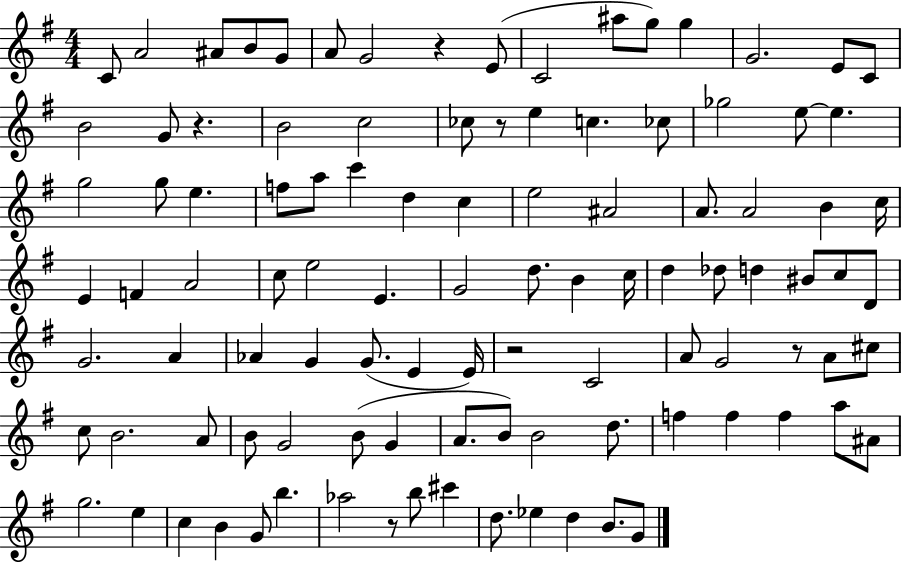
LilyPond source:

{
  \clef treble
  \numericTimeSignature
  \time 4/4
  \key g \major
  c'8 a'2 ais'8 b'8 g'8 | a'8 g'2 r4 e'8( | c'2 ais''8 g''8) g''4 | g'2. e'8 c'8 | \break b'2 g'8 r4. | b'2 c''2 | ces''8 r8 e''4 c''4. ces''8 | ges''2 e''8~ e''4. | \break g''2 g''8 e''4. | f''8 a''8 c'''4 d''4 c''4 | e''2 ais'2 | a'8. a'2 b'4 c''16 | \break e'4 f'4 a'2 | c''8 e''2 e'4. | g'2 d''8. b'4 c''16 | d''4 des''8 d''4 bis'8 c''8 d'8 | \break g'2. a'4 | aes'4 g'4 g'8.( e'4 e'16) | r2 c'2 | a'8 g'2 r8 a'8 cis''8 | \break c''8 b'2. a'8 | b'8 g'2 b'8( g'4 | a'8. b'8) b'2 d''8. | f''4 f''4 f''4 a''8 ais'8 | \break g''2. e''4 | c''4 b'4 g'8 b''4. | aes''2 r8 b''8 cis'''4 | d''8. ees''4 d''4 b'8. g'8 | \break \bar "|."
}